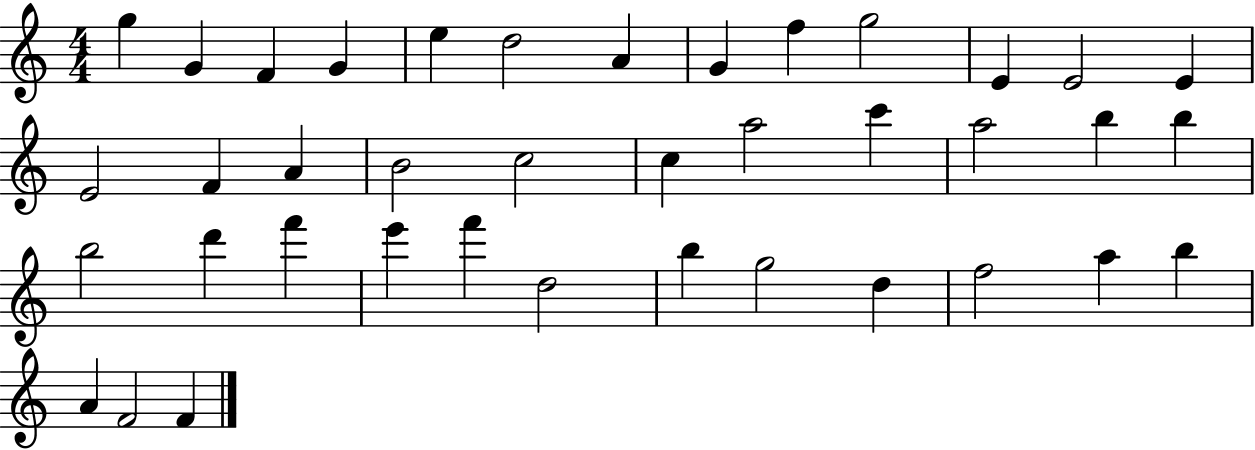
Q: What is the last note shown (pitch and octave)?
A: F4